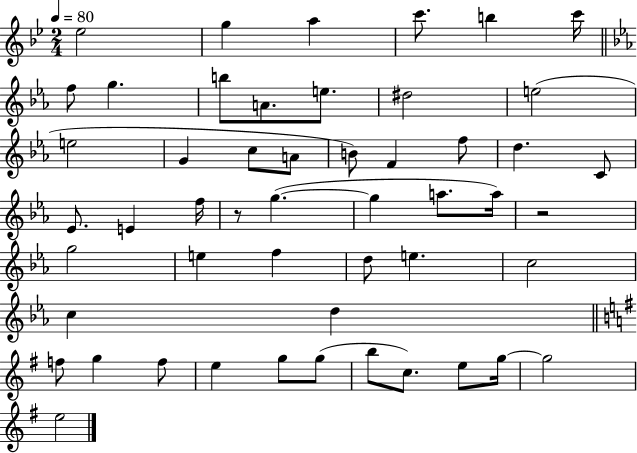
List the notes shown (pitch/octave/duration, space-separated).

Eb5/h G5/q A5/q C6/e. B5/q C6/s F5/e G5/q. B5/e A4/e. E5/e. D#5/h E5/h E5/h G4/q C5/e A4/e B4/e F4/q F5/e D5/q. C4/e Eb4/e. E4/q F5/s R/e G5/q. G5/q A5/e. A5/s R/h G5/h E5/q F5/q D5/e E5/q. C5/h C5/q D5/q F5/e G5/q F5/e E5/q G5/e G5/e B5/e C5/e. E5/e G5/s G5/h E5/h